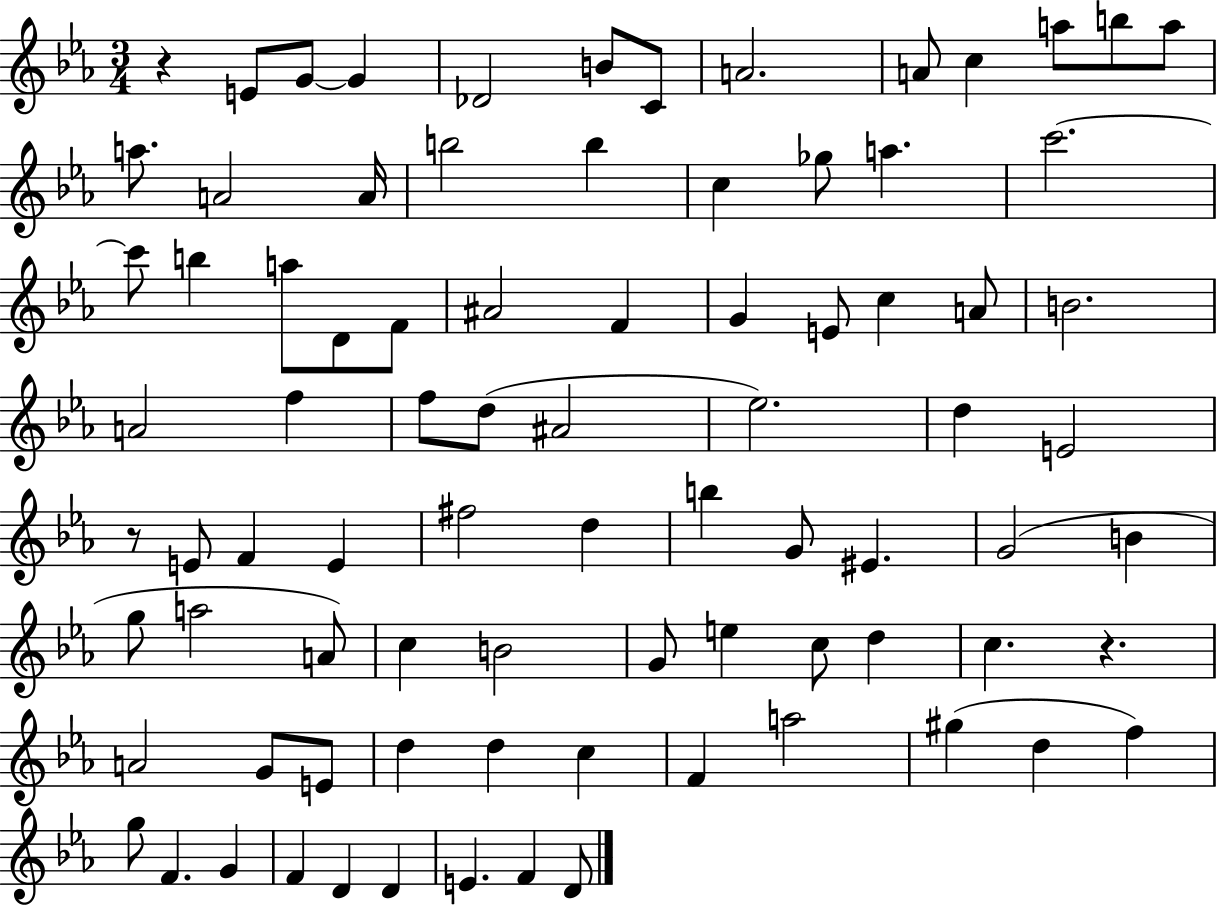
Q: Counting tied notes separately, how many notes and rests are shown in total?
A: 84